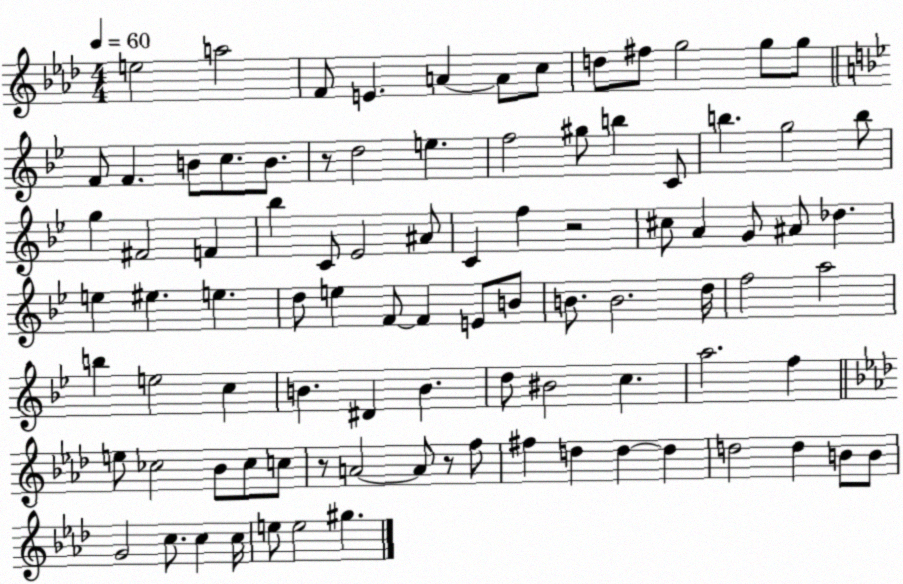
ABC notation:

X:1
T:
M:4/4
L:1/8
Q:1/4=60
K:Ab
=e4 =a4 | F =E3 =A2- =A c | =d ^f g4 g g ||
K:Bb
F F3 =B c3/2 =B3/2 | z d4 =e3 | f4 ^g =b2 C | =b3 g4 =b |
g2 ^F4 =F2 | b2 C E4 ^A | C2 f2 z4 | ^c A2 G ^A _d3 |
=e2 ^e3 =e3 | d =e2 F- F2 =E =B | =B3/2 =B6 d/2 | f4 a4 |
=b2 =e4 c2 | =B3 ^D2 =B3 | d ^B4 c3 | a6 f2 ||
K:Ab
=e _c4 B _c =c | z =A4- =A z f | ^f2 =d2 =d2- =d2 | =d4 =d2 =B =B |
G4 c3/2 c2 c/2 | =e =e4 ^g3 |]